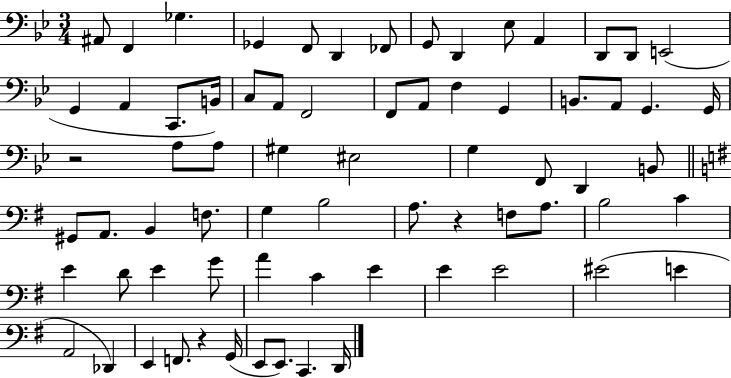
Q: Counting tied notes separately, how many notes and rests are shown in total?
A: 71